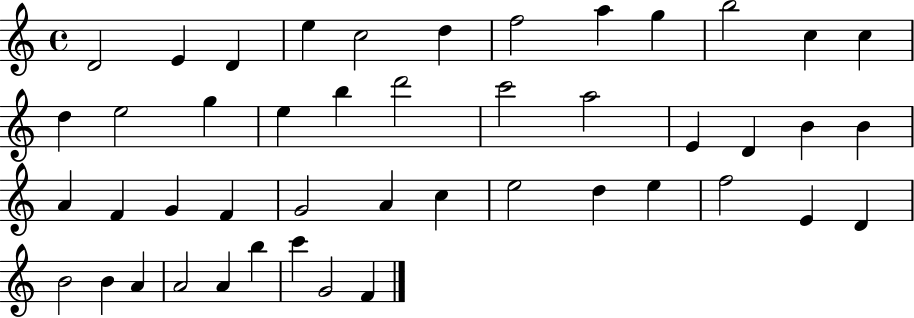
{
  \clef treble
  \time 4/4
  \defaultTimeSignature
  \key c \major
  d'2 e'4 d'4 | e''4 c''2 d''4 | f''2 a''4 g''4 | b''2 c''4 c''4 | \break d''4 e''2 g''4 | e''4 b''4 d'''2 | c'''2 a''2 | e'4 d'4 b'4 b'4 | \break a'4 f'4 g'4 f'4 | g'2 a'4 c''4 | e''2 d''4 e''4 | f''2 e'4 d'4 | \break b'2 b'4 a'4 | a'2 a'4 b''4 | c'''4 g'2 f'4 | \bar "|."
}